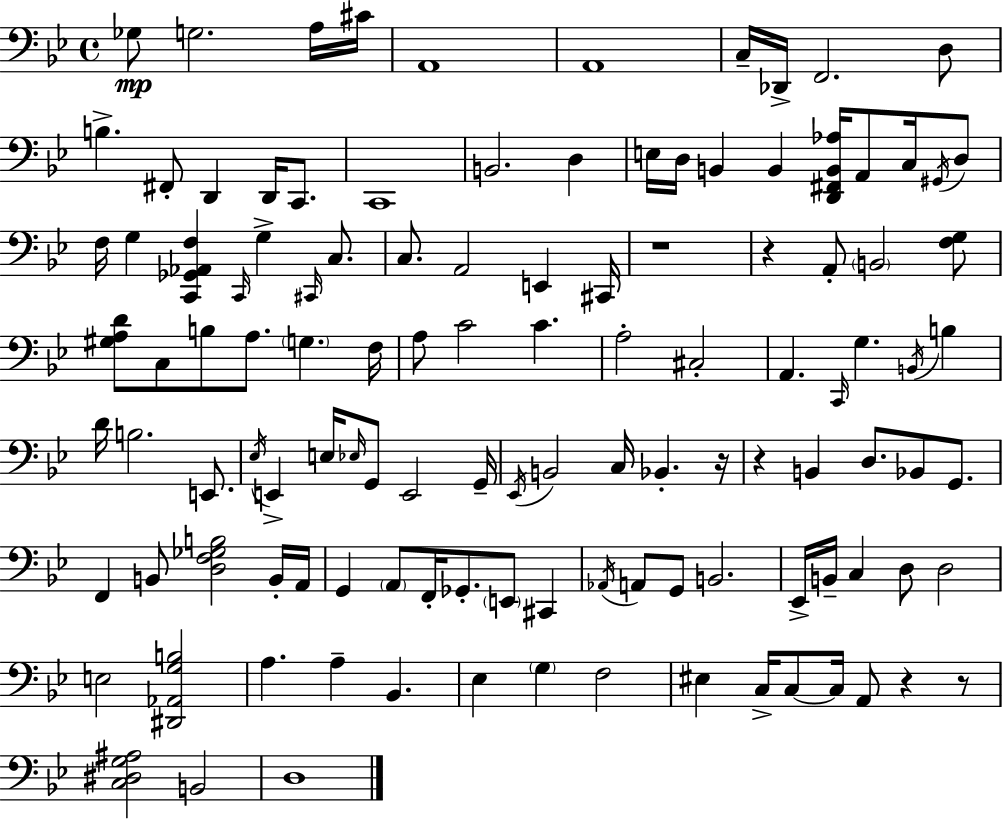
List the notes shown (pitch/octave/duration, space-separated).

Gb3/e G3/h. A3/s C#4/s A2/w A2/w C3/s Db2/s F2/h. D3/e B3/q. F#2/e D2/q D2/s C2/e. C2/w B2/h. D3/q E3/s D3/s B2/q B2/q [D2,F#2,B2,Ab3]/s A2/e C3/s {G#2/s} D3/e F3/s G3/q [C2,Gb2,Ab2,F3]/q {C2/s} G3/q {C#2/s} C3/e. C3/e. A2/h E2/q C#2/s R/w R/q A2/e B2/h [F3,G3]/e [G#3,A3,D4]/e C3/e B3/e A3/e. G3/q. F3/s A3/e C4/h C4/q. A3/h C#3/h A2/q. {C2/s} G3/q. {B2/s} B3/q D4/s B3/h. E2/e. {Eb3/s} E2/q E3/s {Eb3/s} G2/e E2/h G2/s {Eb2/s} B2/h C3/s Bb2/q. R/s R/q B2/q D3/e. Bb2/e G2/e. F2/q B2/e [D3,F3,Gb3,B3]/h B2/s A2/s G2/q A2/e F2/s Gb2/e. E2/e C#2/q {Ab2/s} A2/e G2/e B2/h. Eb2/s B2/s C3/q D3/e D3/h E3/h [D#2,Ab2,G3,B3]/h A3/q. A3/q Bb2/q. Eb3/q G3/q F3/h E#3/q C3/s C3/e C3/s A2/e R/q R/e [C3,D#3,G3,A#3]/h B2/h D3/w